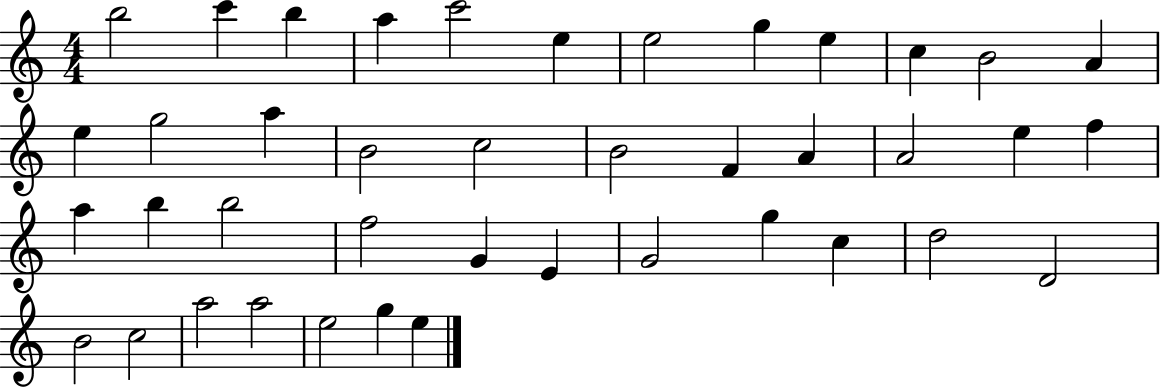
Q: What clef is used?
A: treble